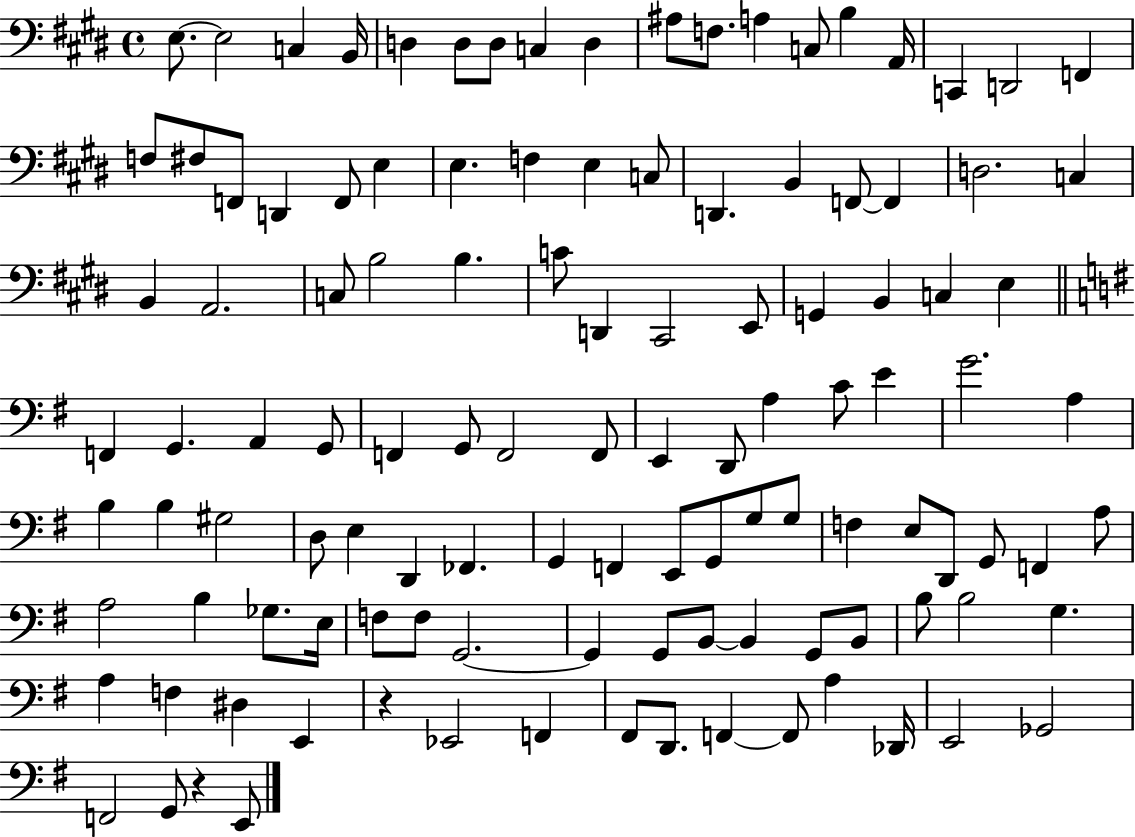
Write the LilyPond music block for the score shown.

{
  \clef bass
  \time 4/4
  \defaultTimeSignature
  \key e \major
  e8.~ e2 c4 b,16 | d4 d8 d8 c4 d4 | ais8 f8. a4 c8 b4 a,16 | c,4 d,2 f,4 | \break f8 fis8 f,8 d,4 f,8 e4 | e4. f4 e4 c8 | d,4. b,4 f,8~ f,4 | d2. c4 | \break b,4 a,2. | c8 b2 b4. | c'8 d,4 cis,2 e,8 | g,4 b,4 c4 e4 | \break \bar "||" \break \key e \minor f,4 g,4. a,4 g,8 | f,4 g,8 f,2 f,8 | e,4 d,8 a4 c'8 e'4 | g'2. a4 | \break b4 b4 gis2 | d8 e4 d,4 fes,4. | g,4 f,4 e,8 g,8 g8 g8 | f4 e8 d,8 g,8 f,4 a8 | \break a2 b4 ges8. e16 | f8 f8 g,2.~ | g,4 g,8 b,8~ b,4 g,8 b,8 | b8 b2 g4. | \break a4 f4 dis4 e,4 | r4 ees,2 f,4 | fis,8 d,8. f,4~ f,8 a4 des,16 | e,2 ges,2 | \break f,2 g,8 r4 e,8 | \bar "|."
}